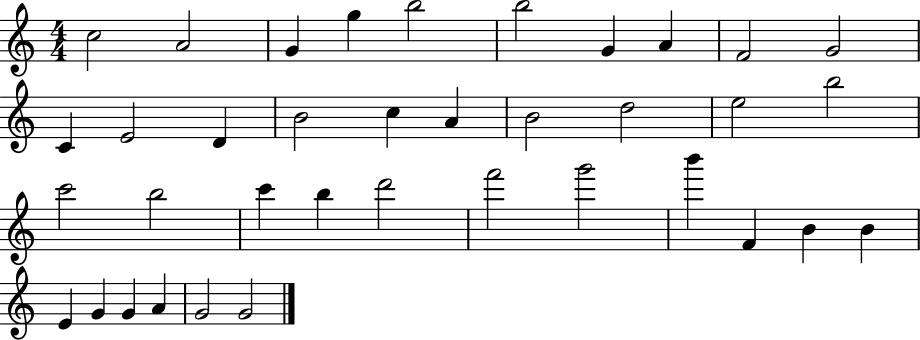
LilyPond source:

{
  \clef treble
  \numericTimeSignature
  \time 4/4
  \key c \major
  c''2 a'2 | g'4 g''4 b''2 | b''2 g'4 a'4 | f'2 g'2 | \break c'4 e'2 d'4 | b'2 c''4 a'4 | b'2 d''2 | e''2 b''2 | \break c'''2 b''2 | c'''4 b''4 d'''2 | f'''2 g'''2 | b'''4 f'4 b'4 b'4 | \break e'4 g'4 g'4 a'4 | g'2 g'2 | \bar "|."
}